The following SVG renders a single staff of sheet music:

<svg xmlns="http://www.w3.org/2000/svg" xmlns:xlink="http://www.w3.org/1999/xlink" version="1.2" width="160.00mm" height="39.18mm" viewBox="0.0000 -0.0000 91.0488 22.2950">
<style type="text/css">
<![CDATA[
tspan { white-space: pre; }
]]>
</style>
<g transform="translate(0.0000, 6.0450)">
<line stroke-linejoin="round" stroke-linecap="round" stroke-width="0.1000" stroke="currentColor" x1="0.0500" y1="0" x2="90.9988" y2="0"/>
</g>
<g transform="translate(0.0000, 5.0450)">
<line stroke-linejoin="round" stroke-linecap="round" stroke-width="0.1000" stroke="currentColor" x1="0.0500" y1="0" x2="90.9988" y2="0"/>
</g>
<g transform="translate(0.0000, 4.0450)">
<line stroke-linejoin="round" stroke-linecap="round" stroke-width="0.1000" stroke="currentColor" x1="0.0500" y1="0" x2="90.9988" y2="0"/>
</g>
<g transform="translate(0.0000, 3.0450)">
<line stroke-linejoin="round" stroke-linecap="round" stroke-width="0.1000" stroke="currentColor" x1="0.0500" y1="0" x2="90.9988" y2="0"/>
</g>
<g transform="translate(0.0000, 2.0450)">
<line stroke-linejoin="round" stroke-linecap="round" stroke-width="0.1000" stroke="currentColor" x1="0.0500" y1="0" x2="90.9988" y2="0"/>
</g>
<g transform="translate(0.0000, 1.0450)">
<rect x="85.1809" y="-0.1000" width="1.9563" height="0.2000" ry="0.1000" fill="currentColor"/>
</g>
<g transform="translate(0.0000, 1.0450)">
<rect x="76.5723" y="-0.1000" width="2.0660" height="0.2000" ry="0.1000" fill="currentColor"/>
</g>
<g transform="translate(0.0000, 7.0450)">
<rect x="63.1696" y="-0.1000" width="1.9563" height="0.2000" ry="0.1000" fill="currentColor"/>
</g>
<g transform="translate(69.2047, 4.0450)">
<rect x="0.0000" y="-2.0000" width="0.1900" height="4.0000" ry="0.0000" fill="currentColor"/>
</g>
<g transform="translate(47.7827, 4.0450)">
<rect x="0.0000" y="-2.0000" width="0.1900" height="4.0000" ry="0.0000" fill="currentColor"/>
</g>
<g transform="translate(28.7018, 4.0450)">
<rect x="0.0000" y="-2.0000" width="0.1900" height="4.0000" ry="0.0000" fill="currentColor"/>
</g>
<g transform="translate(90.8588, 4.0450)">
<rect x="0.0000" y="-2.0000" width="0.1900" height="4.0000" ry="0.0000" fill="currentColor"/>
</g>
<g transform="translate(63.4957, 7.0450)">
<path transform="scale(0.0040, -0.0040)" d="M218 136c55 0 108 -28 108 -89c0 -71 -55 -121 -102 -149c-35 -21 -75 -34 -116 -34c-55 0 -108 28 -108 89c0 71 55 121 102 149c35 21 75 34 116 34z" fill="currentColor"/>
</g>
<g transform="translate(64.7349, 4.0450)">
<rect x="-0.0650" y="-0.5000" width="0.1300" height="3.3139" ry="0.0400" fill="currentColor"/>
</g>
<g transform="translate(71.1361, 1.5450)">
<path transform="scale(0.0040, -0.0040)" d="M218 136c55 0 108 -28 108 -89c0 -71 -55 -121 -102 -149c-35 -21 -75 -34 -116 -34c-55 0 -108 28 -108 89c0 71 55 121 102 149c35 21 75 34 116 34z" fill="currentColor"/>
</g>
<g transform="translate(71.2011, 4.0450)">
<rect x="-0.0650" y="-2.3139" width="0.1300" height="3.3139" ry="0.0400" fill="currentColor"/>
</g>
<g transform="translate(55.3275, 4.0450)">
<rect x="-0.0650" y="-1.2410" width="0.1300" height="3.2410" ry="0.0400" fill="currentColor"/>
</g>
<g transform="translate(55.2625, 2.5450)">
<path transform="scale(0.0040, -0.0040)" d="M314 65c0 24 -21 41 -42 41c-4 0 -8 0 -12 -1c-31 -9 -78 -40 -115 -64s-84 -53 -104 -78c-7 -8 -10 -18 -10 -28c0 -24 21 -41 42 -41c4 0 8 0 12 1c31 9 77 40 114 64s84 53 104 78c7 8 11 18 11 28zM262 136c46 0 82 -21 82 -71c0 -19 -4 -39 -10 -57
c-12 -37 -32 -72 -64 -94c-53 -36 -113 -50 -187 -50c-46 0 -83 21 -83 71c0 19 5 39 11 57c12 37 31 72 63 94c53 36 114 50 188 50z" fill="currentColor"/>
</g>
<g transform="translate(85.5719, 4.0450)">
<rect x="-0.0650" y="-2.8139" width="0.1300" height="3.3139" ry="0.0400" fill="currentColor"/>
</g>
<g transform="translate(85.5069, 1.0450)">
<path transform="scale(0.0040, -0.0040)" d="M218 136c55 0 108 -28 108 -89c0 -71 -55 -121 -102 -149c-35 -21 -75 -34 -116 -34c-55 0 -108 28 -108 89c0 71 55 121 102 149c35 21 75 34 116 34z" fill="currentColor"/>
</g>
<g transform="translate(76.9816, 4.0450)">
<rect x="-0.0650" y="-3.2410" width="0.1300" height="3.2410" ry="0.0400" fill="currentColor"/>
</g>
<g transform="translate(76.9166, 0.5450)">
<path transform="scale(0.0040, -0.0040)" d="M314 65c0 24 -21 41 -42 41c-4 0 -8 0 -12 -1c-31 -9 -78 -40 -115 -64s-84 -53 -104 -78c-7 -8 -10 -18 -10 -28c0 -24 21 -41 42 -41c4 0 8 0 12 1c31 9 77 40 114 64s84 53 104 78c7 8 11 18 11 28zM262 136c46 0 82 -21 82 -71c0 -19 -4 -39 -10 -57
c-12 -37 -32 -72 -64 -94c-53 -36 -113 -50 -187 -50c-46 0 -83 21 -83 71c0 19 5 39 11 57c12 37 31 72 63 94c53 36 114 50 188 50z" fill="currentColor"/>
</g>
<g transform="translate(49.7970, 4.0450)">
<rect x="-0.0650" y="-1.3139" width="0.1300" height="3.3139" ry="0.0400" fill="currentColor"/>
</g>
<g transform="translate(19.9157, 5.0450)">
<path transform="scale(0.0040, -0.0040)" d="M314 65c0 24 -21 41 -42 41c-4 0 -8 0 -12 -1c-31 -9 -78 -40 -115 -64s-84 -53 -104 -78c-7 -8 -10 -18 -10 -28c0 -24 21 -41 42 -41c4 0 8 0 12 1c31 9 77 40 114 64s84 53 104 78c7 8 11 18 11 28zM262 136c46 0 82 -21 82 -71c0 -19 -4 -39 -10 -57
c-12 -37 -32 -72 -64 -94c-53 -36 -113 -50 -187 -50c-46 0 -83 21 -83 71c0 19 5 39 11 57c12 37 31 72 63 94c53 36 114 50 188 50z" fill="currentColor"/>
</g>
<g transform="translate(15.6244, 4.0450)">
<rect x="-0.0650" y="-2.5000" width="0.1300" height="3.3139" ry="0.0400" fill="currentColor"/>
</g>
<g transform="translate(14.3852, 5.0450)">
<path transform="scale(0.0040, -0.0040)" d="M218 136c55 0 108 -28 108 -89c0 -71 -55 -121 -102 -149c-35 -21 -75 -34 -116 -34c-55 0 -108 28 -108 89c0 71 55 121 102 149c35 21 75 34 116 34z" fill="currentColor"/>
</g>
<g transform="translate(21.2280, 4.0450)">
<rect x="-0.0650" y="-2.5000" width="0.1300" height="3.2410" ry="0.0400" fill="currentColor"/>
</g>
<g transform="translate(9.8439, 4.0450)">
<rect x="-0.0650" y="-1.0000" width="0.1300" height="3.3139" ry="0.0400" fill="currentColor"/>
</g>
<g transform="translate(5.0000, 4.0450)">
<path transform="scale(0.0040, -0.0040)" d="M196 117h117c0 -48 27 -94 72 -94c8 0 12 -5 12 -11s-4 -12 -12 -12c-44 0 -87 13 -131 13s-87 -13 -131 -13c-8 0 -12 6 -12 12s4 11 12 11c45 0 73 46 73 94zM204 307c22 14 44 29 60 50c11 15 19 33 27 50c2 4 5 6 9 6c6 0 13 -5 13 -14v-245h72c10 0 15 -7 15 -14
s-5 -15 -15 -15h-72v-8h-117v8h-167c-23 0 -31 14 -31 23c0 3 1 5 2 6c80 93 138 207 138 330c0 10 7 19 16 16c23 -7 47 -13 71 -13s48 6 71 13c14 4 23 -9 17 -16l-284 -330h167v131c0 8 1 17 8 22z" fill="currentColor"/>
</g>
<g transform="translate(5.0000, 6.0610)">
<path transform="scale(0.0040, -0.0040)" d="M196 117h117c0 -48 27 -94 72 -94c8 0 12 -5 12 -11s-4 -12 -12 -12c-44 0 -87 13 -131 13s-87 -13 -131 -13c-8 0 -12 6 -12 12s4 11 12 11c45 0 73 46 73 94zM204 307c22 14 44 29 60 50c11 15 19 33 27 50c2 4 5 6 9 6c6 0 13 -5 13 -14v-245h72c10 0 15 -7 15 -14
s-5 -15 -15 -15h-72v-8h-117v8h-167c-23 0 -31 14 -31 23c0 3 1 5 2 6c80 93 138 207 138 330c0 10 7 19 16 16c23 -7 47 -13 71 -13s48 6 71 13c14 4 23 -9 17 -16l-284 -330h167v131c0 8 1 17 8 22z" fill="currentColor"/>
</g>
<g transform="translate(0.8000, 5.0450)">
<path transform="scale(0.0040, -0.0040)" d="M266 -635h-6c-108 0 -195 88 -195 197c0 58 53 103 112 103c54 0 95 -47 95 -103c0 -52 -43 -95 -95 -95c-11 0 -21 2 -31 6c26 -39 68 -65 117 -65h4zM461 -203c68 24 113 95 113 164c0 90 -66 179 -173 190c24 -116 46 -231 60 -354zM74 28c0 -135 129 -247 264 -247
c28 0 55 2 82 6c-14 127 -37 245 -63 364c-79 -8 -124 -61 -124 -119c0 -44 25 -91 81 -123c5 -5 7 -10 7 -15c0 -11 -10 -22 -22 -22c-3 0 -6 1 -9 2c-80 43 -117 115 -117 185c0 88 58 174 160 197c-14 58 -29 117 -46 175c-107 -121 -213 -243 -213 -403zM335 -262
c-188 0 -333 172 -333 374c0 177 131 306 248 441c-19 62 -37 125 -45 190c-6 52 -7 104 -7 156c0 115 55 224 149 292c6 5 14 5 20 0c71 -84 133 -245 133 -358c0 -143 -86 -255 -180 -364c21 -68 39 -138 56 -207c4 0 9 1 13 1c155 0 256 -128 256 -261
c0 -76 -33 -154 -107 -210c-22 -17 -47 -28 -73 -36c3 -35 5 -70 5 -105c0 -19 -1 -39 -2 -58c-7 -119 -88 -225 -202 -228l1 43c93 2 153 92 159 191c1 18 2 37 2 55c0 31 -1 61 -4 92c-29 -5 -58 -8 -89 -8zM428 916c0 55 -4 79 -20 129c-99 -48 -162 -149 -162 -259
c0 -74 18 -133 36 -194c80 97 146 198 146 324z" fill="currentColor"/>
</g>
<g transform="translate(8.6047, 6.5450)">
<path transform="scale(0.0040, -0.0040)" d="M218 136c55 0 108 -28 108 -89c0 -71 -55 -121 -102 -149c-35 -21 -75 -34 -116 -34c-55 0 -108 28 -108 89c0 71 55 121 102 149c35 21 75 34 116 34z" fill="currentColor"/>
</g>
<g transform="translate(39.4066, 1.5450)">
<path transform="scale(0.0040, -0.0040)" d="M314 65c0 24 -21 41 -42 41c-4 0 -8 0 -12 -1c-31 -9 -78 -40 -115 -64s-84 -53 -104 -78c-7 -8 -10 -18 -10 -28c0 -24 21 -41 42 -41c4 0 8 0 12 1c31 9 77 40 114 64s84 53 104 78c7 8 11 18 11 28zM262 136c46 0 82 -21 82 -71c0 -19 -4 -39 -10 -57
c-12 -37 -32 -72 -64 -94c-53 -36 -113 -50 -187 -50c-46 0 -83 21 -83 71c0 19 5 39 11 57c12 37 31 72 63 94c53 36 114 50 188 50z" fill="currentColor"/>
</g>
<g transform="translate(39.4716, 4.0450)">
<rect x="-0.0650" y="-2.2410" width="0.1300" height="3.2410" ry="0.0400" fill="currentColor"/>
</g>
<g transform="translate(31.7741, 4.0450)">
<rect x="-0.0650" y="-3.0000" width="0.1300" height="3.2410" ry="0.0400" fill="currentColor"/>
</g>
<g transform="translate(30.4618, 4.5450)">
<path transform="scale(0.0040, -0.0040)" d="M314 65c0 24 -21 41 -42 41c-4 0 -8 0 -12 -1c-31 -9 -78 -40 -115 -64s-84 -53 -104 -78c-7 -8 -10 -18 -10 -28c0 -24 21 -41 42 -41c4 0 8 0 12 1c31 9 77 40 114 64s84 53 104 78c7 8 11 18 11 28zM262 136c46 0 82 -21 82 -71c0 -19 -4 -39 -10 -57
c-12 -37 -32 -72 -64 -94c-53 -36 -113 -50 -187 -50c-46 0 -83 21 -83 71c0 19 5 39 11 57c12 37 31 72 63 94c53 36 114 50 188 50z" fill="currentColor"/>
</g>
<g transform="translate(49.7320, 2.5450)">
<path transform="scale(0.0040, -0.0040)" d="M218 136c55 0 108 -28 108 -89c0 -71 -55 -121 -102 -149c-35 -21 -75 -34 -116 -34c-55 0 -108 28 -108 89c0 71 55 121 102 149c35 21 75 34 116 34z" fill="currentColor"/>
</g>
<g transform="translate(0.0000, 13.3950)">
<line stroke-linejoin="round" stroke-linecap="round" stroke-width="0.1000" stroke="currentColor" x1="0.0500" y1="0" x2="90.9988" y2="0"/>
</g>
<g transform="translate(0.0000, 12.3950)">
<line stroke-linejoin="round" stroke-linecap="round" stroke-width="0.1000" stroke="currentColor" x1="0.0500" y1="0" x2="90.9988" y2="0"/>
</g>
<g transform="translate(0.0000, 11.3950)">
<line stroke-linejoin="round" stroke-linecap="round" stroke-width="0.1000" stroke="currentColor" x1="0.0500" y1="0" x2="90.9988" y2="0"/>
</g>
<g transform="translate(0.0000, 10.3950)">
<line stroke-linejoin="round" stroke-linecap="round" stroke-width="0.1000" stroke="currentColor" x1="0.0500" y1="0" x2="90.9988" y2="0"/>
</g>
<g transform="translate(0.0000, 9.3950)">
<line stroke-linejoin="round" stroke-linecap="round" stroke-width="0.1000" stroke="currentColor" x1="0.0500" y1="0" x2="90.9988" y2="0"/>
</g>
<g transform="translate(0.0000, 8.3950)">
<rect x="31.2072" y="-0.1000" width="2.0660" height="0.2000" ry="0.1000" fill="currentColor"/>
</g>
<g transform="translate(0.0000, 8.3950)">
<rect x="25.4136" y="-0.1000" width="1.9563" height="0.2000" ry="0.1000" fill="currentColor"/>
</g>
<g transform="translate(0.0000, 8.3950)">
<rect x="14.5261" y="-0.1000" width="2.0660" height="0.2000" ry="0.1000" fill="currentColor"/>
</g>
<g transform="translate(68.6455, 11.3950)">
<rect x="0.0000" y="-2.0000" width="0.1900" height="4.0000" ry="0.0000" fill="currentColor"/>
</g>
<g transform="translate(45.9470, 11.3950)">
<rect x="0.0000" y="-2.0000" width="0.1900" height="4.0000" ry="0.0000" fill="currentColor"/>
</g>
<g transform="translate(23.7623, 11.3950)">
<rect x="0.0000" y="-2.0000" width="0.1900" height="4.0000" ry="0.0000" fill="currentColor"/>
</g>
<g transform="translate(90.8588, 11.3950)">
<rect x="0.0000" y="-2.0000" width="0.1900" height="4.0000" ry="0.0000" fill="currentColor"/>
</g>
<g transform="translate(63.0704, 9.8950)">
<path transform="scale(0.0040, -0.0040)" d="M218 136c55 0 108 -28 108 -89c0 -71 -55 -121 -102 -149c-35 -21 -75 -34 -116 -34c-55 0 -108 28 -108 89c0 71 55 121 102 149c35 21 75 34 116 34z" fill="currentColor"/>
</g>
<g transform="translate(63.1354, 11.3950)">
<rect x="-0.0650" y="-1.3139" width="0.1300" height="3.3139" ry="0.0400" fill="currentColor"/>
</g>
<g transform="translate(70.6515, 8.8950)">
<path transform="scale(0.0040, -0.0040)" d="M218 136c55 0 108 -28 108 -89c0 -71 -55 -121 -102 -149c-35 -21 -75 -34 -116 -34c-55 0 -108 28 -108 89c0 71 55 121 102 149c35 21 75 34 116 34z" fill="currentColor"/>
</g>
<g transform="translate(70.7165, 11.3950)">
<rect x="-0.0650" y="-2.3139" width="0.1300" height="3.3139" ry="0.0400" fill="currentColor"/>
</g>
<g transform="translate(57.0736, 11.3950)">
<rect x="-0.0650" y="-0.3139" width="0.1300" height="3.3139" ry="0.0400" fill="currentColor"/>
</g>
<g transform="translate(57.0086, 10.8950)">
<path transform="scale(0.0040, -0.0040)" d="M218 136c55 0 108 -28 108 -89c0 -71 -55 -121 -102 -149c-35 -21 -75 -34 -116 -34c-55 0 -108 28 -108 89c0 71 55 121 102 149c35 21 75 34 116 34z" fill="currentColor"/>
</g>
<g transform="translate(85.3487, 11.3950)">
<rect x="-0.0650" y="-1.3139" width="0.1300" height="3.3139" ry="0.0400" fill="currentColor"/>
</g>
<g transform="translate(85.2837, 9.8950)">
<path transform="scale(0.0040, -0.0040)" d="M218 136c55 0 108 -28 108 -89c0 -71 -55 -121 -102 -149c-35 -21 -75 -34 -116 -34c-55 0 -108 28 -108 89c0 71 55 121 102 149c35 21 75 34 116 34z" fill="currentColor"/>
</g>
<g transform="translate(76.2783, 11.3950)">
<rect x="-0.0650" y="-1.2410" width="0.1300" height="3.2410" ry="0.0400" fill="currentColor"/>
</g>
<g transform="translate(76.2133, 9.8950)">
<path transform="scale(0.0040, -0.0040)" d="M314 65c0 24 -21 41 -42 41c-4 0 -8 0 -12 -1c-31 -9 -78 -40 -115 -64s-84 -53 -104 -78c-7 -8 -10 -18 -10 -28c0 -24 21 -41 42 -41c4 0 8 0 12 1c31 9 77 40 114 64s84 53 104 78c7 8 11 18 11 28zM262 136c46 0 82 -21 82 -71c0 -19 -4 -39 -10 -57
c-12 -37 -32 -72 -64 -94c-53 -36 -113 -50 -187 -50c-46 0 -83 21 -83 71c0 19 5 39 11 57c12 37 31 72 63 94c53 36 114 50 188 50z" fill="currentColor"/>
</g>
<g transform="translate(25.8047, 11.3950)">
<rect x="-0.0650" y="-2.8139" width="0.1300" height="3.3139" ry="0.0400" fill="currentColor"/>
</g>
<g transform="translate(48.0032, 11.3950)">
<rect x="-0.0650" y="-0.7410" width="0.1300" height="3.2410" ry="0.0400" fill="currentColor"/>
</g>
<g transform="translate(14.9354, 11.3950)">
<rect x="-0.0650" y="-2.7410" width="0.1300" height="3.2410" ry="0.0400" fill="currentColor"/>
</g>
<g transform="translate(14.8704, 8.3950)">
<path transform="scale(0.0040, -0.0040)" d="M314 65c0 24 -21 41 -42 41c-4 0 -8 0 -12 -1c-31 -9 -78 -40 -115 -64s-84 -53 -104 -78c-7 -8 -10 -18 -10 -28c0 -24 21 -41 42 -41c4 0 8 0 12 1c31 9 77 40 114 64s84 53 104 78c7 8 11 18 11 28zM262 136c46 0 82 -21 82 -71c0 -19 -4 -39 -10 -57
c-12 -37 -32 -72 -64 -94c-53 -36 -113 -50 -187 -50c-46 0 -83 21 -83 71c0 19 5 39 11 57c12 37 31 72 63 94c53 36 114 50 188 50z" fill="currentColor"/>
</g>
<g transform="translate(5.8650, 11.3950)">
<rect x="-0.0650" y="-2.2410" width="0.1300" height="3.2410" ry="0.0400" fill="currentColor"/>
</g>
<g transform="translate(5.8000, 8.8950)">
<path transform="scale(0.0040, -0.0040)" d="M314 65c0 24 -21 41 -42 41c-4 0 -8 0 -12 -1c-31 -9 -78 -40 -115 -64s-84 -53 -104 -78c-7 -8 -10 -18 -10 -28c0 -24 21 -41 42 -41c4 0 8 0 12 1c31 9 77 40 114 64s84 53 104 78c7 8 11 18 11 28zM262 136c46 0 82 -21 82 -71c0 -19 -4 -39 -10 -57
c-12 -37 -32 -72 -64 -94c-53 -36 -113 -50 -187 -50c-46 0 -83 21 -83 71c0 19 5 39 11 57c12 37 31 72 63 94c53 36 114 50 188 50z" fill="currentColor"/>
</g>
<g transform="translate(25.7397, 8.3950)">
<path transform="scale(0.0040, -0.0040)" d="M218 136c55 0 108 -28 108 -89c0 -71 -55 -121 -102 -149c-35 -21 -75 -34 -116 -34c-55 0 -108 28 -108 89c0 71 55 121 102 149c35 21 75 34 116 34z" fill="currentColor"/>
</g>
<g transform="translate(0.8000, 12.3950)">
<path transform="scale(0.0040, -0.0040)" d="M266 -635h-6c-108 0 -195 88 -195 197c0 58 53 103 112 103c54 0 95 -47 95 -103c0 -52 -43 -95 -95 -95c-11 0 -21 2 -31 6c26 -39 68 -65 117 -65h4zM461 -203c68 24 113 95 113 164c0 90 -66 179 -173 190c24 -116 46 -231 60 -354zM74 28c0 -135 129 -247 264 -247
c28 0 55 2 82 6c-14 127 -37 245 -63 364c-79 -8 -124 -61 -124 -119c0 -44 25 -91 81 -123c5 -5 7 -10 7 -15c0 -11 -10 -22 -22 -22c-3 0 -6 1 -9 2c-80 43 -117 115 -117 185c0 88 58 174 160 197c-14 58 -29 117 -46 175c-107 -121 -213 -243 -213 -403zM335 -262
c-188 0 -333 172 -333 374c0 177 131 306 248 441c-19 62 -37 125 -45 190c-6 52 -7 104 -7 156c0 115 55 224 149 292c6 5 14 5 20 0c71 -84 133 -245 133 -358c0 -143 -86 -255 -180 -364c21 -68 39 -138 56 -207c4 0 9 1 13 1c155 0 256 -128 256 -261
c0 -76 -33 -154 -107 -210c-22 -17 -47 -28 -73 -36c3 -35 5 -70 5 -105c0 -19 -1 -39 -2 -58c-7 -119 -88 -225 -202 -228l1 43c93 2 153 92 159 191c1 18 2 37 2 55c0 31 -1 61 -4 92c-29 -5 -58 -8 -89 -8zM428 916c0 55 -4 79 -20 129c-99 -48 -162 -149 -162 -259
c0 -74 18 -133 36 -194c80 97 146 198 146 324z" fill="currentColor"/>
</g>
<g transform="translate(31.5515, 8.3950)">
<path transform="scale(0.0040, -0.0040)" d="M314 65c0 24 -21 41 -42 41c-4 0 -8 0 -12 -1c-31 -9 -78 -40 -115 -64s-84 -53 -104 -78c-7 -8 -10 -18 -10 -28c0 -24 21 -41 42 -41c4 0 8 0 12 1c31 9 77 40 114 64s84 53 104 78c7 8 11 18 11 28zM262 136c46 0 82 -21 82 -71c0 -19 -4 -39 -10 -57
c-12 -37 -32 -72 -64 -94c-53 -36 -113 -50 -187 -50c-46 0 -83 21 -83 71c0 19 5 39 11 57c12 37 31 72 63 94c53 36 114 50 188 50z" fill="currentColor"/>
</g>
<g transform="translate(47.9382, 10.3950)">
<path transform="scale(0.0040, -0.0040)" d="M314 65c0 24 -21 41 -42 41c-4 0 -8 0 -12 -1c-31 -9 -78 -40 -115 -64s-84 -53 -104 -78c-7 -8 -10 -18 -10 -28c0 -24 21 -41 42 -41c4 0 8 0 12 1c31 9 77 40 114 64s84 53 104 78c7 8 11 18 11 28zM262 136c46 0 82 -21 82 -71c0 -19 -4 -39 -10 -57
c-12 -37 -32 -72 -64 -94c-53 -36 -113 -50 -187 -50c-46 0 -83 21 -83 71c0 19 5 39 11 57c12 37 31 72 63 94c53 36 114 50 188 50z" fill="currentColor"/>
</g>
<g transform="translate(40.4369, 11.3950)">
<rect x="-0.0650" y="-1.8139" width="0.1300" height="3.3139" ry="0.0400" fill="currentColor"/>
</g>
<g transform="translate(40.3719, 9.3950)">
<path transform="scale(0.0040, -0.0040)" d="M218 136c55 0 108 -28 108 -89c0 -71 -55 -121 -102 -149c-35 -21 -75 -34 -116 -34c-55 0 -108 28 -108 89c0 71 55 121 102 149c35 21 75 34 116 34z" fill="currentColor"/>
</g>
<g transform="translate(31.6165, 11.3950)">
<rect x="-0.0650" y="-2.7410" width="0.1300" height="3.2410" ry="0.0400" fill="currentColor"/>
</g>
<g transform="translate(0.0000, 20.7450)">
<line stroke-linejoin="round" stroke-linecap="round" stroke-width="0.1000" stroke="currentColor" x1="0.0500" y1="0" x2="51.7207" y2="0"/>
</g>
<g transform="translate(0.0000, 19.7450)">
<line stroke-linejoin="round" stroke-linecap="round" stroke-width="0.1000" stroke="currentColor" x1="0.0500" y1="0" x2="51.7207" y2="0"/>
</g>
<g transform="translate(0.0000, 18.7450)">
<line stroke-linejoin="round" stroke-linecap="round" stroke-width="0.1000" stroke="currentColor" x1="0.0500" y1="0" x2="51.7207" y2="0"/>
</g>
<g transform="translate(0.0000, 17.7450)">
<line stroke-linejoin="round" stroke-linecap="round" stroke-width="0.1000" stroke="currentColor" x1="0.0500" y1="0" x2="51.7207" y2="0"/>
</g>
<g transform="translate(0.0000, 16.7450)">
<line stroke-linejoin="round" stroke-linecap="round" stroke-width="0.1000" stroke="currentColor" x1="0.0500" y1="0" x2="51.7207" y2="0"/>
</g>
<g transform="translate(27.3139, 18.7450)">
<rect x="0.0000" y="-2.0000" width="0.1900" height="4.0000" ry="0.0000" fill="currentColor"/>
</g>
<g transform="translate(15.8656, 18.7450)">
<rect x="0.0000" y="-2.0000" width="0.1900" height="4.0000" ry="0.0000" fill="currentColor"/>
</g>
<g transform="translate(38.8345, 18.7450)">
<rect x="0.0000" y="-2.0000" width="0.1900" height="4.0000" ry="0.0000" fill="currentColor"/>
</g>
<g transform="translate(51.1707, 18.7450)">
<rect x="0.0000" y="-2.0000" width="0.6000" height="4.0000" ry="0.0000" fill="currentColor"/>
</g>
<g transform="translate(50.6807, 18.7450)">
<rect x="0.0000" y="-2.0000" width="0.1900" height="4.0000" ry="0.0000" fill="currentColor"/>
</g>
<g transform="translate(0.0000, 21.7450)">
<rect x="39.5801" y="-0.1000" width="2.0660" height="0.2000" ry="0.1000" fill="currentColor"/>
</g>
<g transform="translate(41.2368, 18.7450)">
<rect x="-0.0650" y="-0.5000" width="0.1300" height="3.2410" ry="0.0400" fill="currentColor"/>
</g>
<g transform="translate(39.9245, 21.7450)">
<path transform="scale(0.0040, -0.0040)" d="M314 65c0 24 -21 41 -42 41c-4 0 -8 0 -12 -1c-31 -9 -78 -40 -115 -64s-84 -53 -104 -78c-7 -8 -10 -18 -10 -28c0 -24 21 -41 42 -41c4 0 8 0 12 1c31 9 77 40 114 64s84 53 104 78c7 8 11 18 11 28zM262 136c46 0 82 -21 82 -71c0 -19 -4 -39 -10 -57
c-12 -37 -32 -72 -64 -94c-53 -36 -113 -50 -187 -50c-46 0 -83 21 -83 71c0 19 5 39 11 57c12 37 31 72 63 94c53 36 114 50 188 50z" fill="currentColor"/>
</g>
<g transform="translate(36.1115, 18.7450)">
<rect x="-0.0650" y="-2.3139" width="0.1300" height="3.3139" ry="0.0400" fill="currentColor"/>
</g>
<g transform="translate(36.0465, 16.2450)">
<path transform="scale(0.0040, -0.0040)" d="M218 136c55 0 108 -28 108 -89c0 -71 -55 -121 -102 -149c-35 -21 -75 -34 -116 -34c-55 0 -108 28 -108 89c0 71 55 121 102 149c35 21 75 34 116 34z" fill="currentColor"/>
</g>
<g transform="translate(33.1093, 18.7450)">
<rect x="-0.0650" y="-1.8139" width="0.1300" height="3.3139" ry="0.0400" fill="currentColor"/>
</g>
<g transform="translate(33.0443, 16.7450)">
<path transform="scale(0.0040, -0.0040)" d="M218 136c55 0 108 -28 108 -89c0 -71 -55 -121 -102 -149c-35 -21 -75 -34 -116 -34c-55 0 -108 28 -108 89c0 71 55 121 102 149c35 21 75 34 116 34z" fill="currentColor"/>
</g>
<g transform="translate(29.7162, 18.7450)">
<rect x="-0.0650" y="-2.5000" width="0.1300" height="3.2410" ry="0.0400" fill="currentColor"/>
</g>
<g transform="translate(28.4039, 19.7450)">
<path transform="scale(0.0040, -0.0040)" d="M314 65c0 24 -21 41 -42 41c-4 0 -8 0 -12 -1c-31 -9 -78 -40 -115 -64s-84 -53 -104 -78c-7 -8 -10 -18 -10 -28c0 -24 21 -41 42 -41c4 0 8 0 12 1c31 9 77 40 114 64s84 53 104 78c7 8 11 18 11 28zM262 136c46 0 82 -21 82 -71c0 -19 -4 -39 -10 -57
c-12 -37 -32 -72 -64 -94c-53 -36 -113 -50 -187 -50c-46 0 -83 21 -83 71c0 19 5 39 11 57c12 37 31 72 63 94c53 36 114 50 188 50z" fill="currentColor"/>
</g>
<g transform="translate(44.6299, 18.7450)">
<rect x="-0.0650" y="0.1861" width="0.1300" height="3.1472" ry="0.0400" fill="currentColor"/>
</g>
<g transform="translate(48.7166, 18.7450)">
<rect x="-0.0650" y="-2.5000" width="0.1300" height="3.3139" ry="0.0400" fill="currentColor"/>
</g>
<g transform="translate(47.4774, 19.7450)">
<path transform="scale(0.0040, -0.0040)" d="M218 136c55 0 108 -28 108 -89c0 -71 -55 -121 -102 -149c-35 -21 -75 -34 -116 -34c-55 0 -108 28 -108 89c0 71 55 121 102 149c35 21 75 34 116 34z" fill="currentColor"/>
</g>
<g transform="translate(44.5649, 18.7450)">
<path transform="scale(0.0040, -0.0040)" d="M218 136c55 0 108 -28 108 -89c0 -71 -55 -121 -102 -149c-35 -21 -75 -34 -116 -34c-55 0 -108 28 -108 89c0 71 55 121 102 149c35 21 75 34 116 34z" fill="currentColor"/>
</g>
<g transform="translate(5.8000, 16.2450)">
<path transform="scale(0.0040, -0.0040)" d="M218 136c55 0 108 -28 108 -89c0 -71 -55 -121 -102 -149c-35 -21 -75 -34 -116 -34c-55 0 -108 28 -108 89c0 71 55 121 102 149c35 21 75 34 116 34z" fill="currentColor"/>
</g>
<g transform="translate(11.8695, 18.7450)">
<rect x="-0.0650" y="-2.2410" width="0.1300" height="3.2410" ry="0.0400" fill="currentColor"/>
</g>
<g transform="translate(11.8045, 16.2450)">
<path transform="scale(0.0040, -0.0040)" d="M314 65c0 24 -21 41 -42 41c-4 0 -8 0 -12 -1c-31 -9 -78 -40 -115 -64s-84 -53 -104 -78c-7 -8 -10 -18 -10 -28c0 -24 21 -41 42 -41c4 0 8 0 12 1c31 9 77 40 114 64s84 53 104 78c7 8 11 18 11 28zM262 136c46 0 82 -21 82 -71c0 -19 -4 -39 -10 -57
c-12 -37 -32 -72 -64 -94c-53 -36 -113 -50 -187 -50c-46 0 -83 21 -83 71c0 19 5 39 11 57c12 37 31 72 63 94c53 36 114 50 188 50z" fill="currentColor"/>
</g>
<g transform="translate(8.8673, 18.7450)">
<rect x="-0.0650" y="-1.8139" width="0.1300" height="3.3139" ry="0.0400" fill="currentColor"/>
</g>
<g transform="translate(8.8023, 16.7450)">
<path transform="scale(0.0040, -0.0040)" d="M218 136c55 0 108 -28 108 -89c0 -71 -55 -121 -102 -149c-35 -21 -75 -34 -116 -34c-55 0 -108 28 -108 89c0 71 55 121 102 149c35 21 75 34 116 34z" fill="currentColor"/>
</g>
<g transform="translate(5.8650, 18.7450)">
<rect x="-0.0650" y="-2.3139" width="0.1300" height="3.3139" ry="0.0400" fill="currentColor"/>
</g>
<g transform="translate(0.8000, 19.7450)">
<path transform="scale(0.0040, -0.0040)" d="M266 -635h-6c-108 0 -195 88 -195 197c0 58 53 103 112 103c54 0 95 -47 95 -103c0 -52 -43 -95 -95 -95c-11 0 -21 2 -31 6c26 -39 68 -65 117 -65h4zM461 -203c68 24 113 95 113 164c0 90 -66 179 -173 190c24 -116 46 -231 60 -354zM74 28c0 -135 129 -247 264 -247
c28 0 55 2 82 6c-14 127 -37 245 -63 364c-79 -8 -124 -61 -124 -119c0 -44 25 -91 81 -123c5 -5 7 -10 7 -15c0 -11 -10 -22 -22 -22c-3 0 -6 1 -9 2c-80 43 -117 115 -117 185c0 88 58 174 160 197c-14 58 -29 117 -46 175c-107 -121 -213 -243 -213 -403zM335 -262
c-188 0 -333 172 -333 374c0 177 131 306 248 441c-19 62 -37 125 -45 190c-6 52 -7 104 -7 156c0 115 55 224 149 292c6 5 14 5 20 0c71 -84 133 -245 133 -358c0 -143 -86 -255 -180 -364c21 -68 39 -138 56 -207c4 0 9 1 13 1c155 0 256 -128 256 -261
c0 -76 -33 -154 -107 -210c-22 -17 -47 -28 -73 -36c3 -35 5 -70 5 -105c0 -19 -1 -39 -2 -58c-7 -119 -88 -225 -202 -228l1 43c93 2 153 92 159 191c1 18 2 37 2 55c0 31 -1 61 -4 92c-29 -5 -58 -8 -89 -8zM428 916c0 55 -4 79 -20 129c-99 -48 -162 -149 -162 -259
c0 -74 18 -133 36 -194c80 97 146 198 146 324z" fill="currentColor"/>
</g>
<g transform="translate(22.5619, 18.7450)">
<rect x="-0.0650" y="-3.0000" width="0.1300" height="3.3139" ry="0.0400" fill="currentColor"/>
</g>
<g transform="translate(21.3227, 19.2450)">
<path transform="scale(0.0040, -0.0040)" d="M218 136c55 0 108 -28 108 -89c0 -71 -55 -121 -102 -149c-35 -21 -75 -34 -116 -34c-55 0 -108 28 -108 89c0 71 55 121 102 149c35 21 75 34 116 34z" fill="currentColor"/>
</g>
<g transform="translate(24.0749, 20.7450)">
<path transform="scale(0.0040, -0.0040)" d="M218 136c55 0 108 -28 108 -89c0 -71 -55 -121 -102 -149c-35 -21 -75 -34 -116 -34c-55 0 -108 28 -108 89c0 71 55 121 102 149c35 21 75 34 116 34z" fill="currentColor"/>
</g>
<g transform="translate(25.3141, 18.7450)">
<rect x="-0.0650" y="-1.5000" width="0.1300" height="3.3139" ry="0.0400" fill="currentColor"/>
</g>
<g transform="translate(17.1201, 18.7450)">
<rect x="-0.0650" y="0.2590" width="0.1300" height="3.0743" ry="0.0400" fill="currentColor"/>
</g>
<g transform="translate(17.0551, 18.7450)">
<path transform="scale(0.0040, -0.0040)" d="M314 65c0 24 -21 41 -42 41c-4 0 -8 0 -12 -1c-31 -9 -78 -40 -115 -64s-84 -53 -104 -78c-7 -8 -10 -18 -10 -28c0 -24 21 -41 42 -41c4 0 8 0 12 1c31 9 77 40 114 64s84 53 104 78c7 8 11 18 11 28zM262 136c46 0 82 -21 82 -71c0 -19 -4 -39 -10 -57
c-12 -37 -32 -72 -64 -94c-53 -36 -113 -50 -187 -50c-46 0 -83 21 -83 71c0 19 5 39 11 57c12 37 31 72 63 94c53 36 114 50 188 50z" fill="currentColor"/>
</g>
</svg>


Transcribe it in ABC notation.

X:1
T:
M:4/4
L:1/8
K:C
D2 G2 G4 | A4 g4 | e2 e4 C2 | g2 b4 a2 |
g4 a4 | a2 a4 f2 | d4 c2 e2 | g2 e4 e2 |
g2 f2 g4 | B4 A2 E2 | G4 f2 g2 | C4 B2 G2 |]